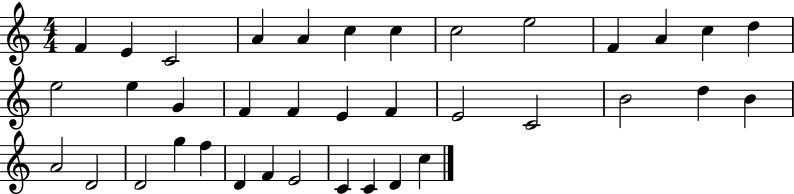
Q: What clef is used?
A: treble